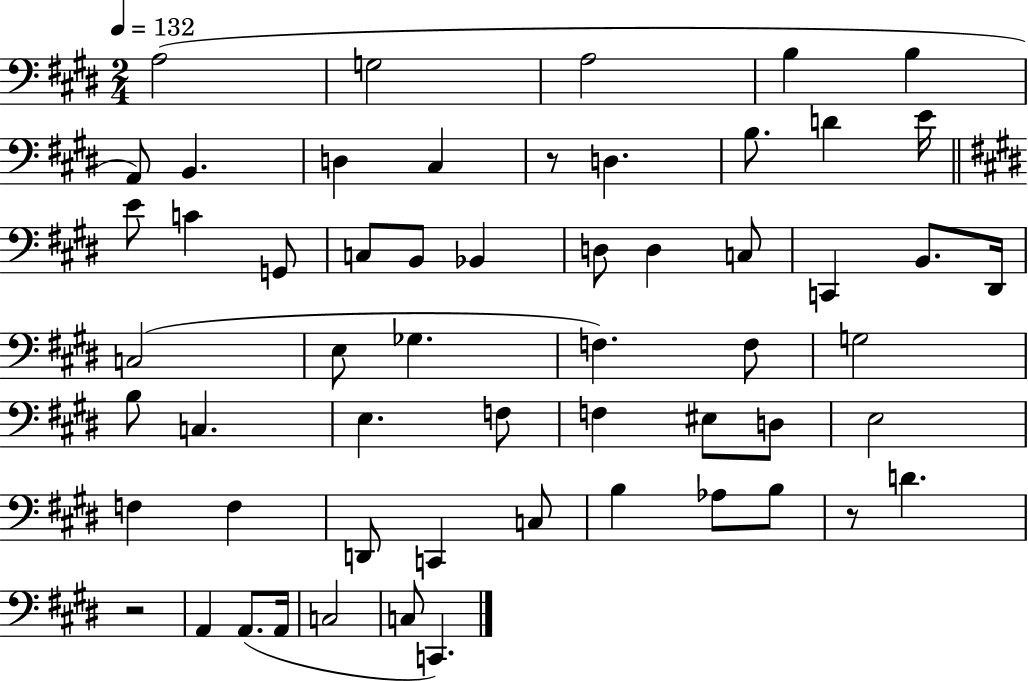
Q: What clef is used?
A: bass